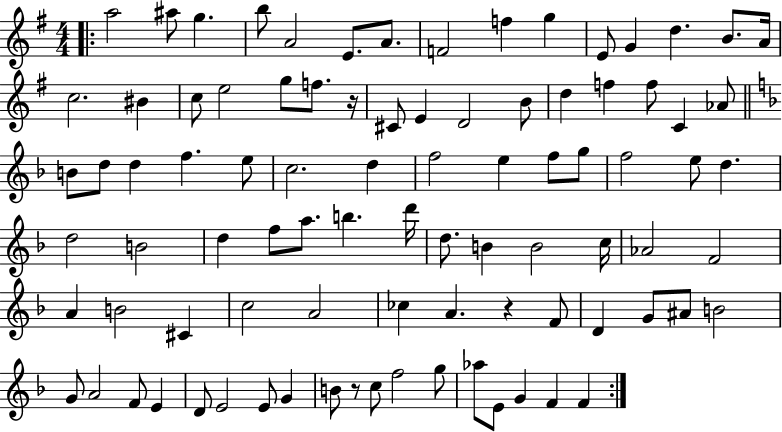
X:1
T:
M:4/4
L:1/8
K:G
|: a4 ^a g3 | b A4 E3/2 A3/2 | =F4 =f2 g2 | E G2 d3 B3/2 A/2 |
c6 ^B2 | c e4 g =f3/2 z/2 | ^C E2 D4 B | d2 =f2 =f C2 _A ||
K:F
=B d d2 f3 e | c6 d2 | f4 e2 f g | f4 e d3 |
d4 =B4 | d2 f a3/2 =b3 d'/2 | d3/2 =B2 =B4 c/2 | _A4 F4 |
A2 =B4 ^C2 | c4 A4 | _c2 A3 z2 F | D2 G ^A =B4 |
G A4 F E2 | D E4 E G2 | =B z c f4 g | _a E G2 F2 F2 :|